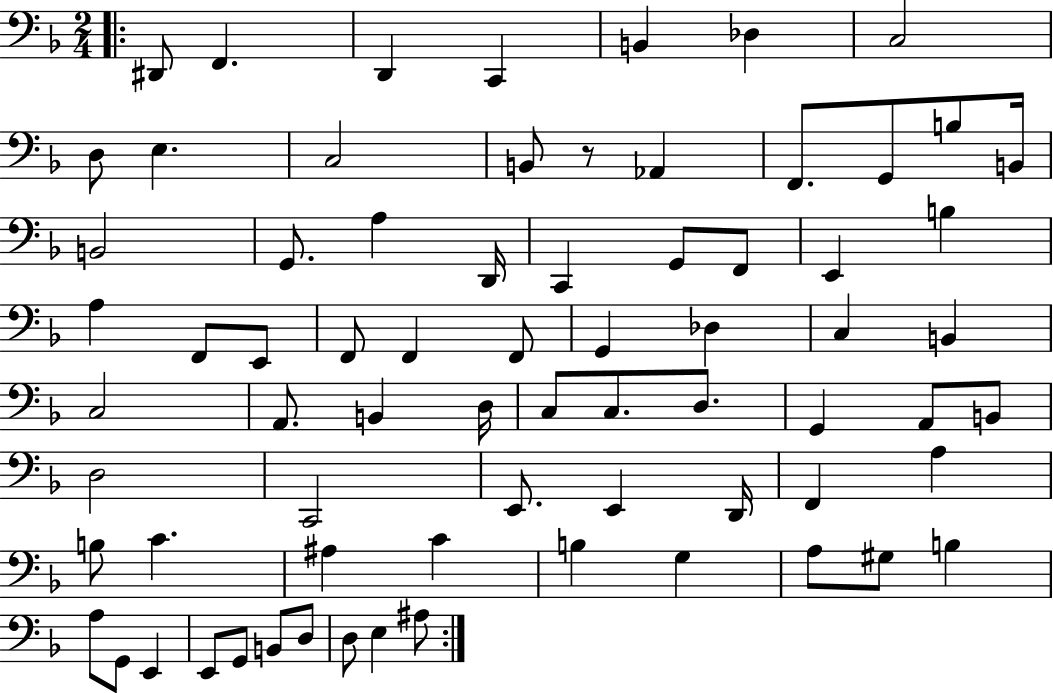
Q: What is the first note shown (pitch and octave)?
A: D#2